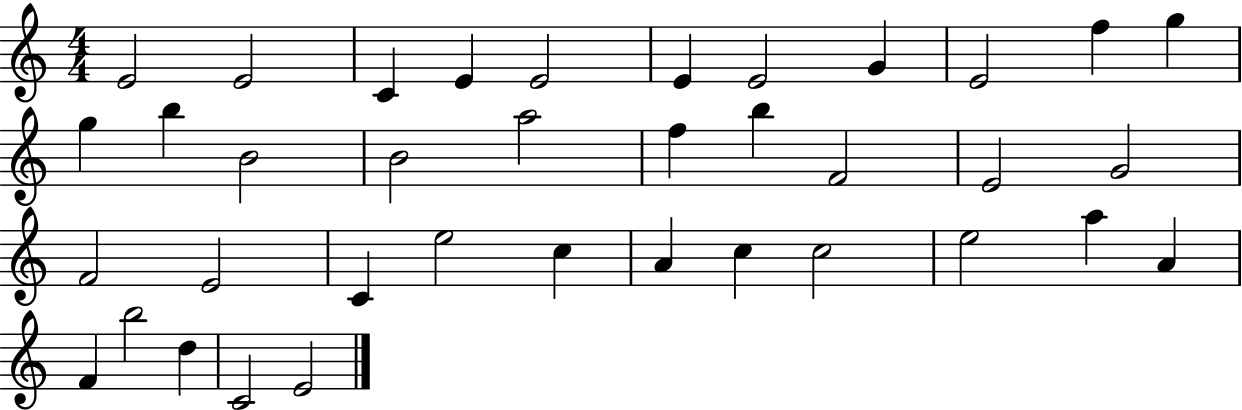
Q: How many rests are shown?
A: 0